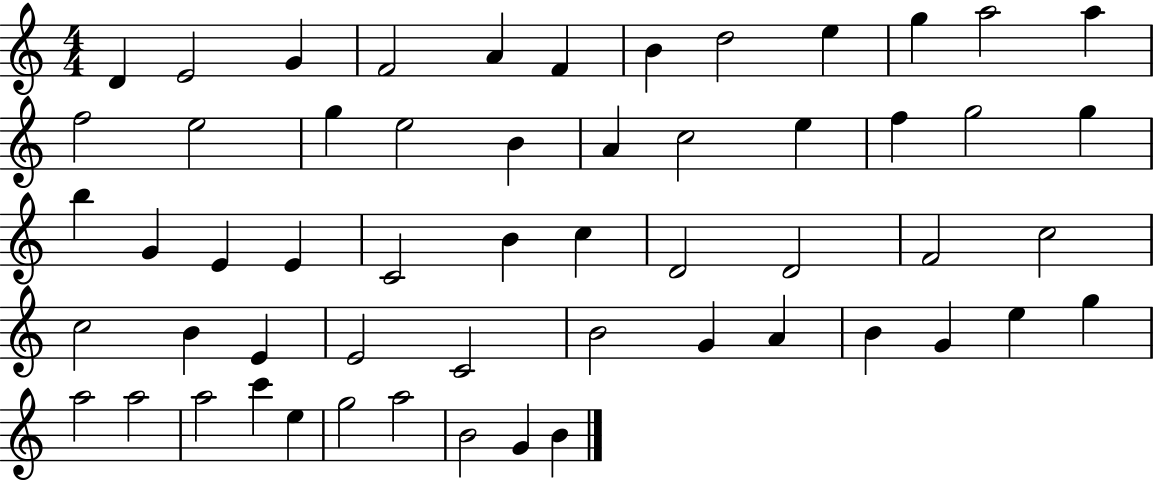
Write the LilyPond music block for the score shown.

{
  \clef treble
  \numericTimeSignature
  \time 4/4
  \key c \major
  d'4 e'2 g'4 | f'2 a'4 f'4 | b'4 d''2 e''4 | g''4 a''2 a''4 | \break f''2 e''2 | g''4 e''2 b'4 | a'4 c''2 e''4 | f''4 g''2 g''4 | \break b''4 g'4 e'4 e'4 | c'2 b'4 c''4 | d'2 d'2 | f'2 c''2 | \break c''2 b'4 e'4 | e'2 c'2 | b'2 g'4 a'4 | b'4 g'4 e''4 g''4 | \break a''2 a''2 | a''2 c'''4 e''4 | g''2 a''2 | b'2 g'4 b'4 | \break \bar "|."
}